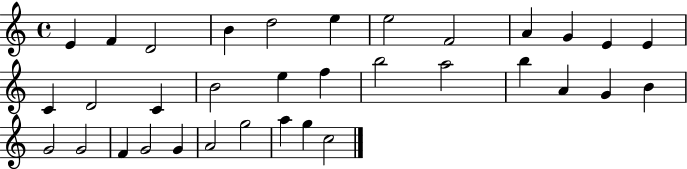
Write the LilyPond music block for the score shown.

{
  \clef treble
  \time 4/4
  \defaultTimeSignature
  \key c \major
  e'4 f'4 d'2 | b'4 d''2 e''4 | e''2 f'2 | a'4 g'4 e'4 e'4 | \break c'4 d'2 c'4 | b'2 e''4 f''4 | b''2 a''2 | b''4 a'4 g'4 b'4 | \break g'2 g'2 | f'4 g'2 g'4 | a'2 g''2 | a''4 g''4 c''2 | \break \bar "|."
}